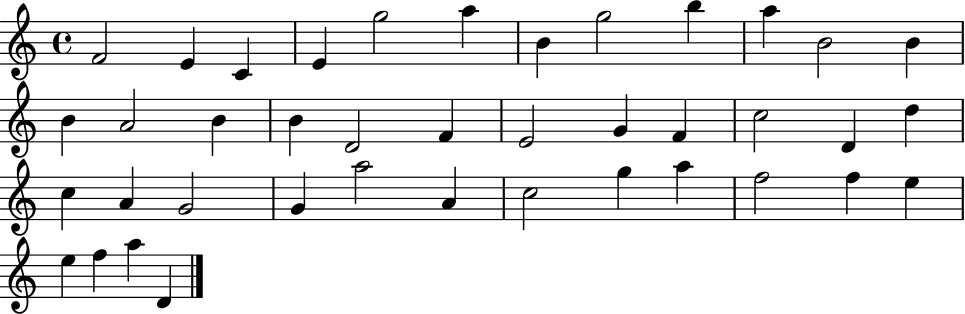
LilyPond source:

{
  \clef treble
  \time 4/4
  \defaultTimeSignature
  \key c \major
  f'2 e'4 c'4 | e'4 g''2 a''4 | b'4 g''2 b''4 | a''4 b'2 b'4 | \break b'4 a'2 b'4 | b'4 d'2 f'4 | e'2 g'4 f'4 | c''2 d'4 d''4 | \break c''4 a'4 g'2 | g'4 a''2 a'4 | c''2 g''4 a''4 | f''2 f''4 e''4 | \break e''4 f''4 a''4 d'4 | \bar "|."
}